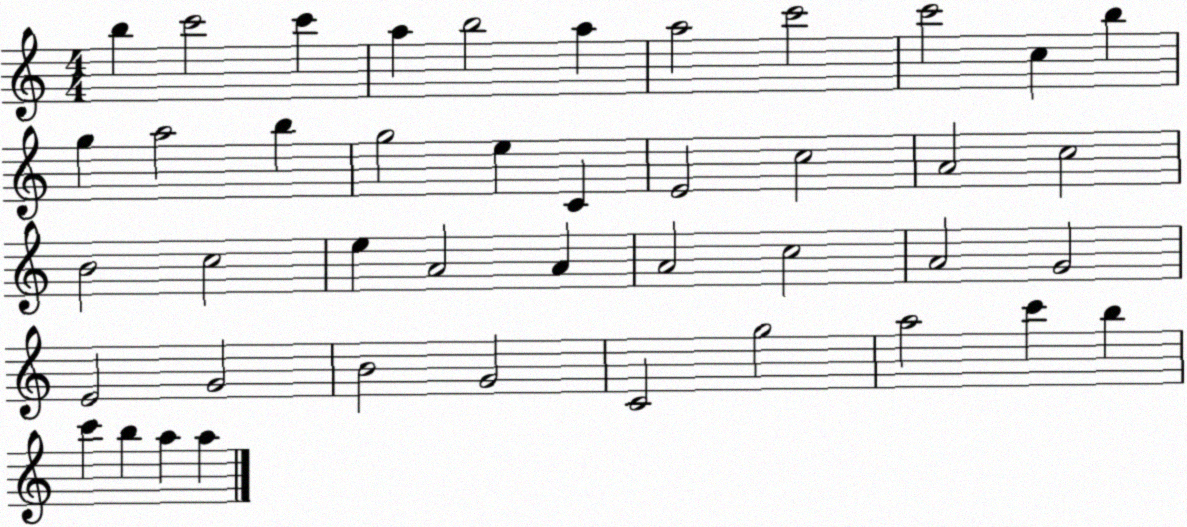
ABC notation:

X:1
T:
M:4/4
L:1/8
K:C
b2 c'4 c'2 | a2 b4 a2 | a4 c'4 | c'4 c2 b2 |
g2 a4 b2 | g4 e2 C2 | E4 c4 | A4 c4 |
B4 c4 | e2 A4 A2 | A4 c4 | A4 G4 |
E4 G4 | B4 G4 | C4 g4 | a4 c'2 b2 |
c'2 b2 a2 a2 |]